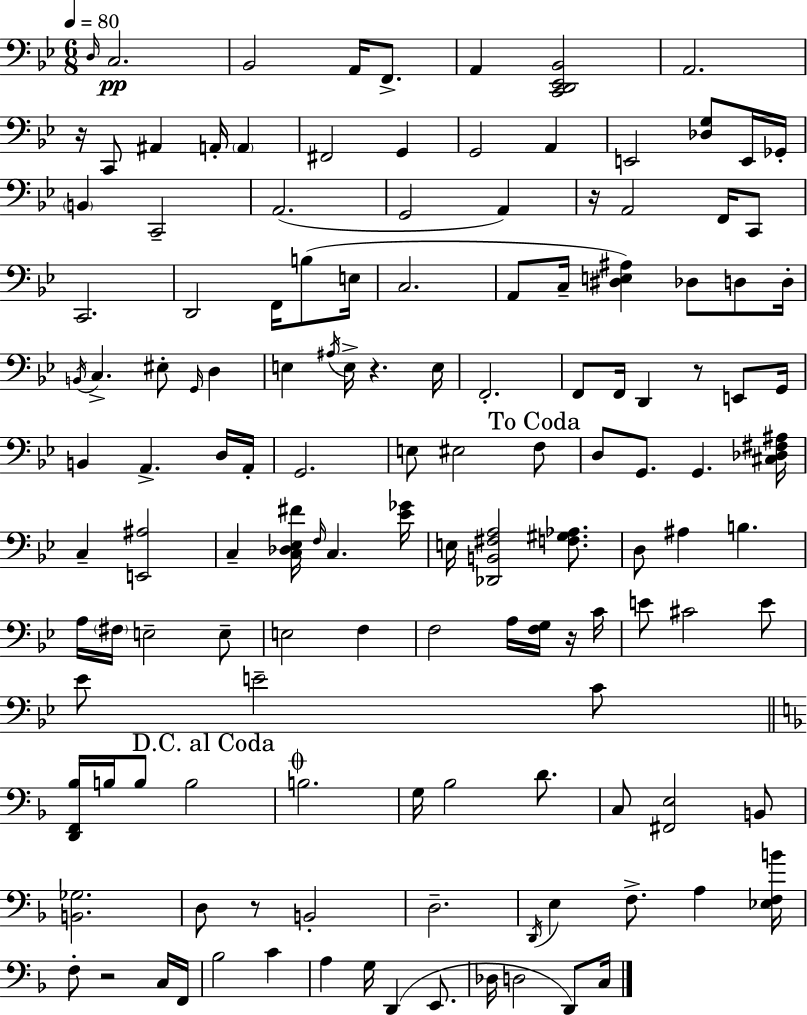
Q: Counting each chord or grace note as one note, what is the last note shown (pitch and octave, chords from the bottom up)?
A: C3